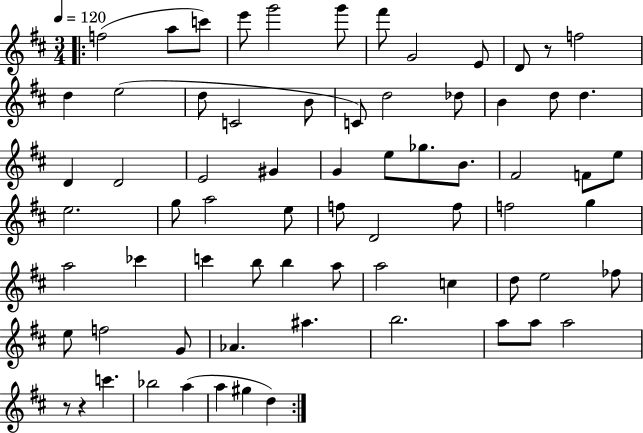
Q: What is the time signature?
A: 3/4